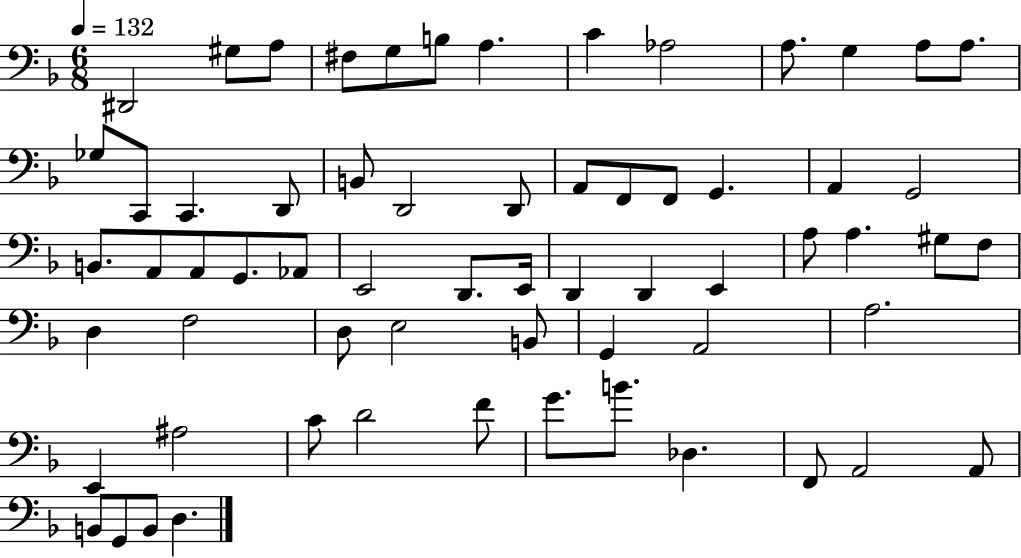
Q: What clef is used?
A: bass